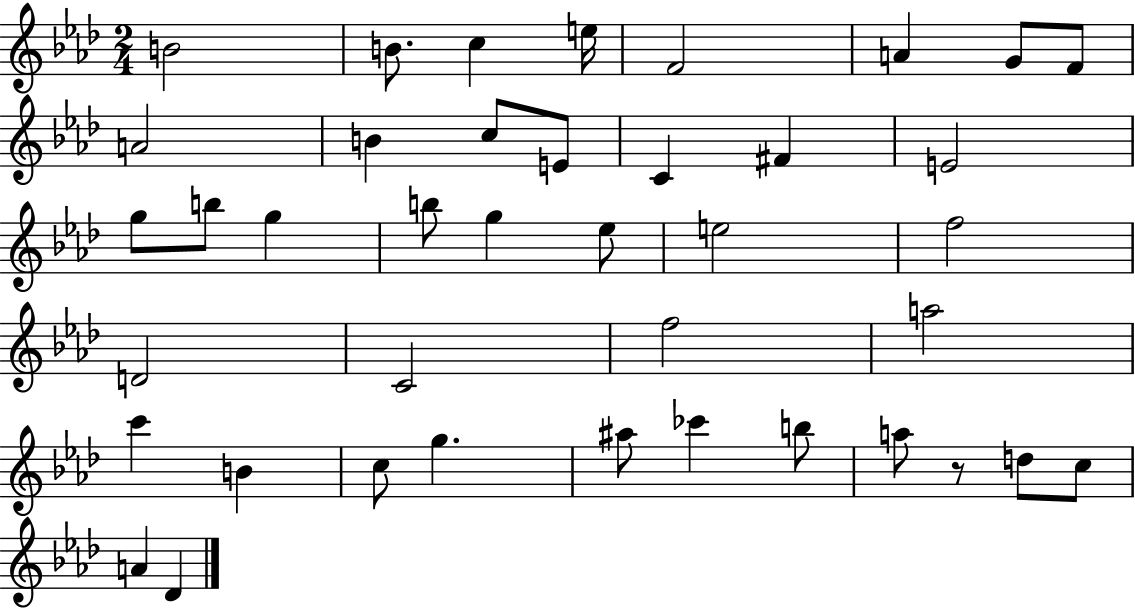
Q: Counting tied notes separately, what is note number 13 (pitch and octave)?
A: C4